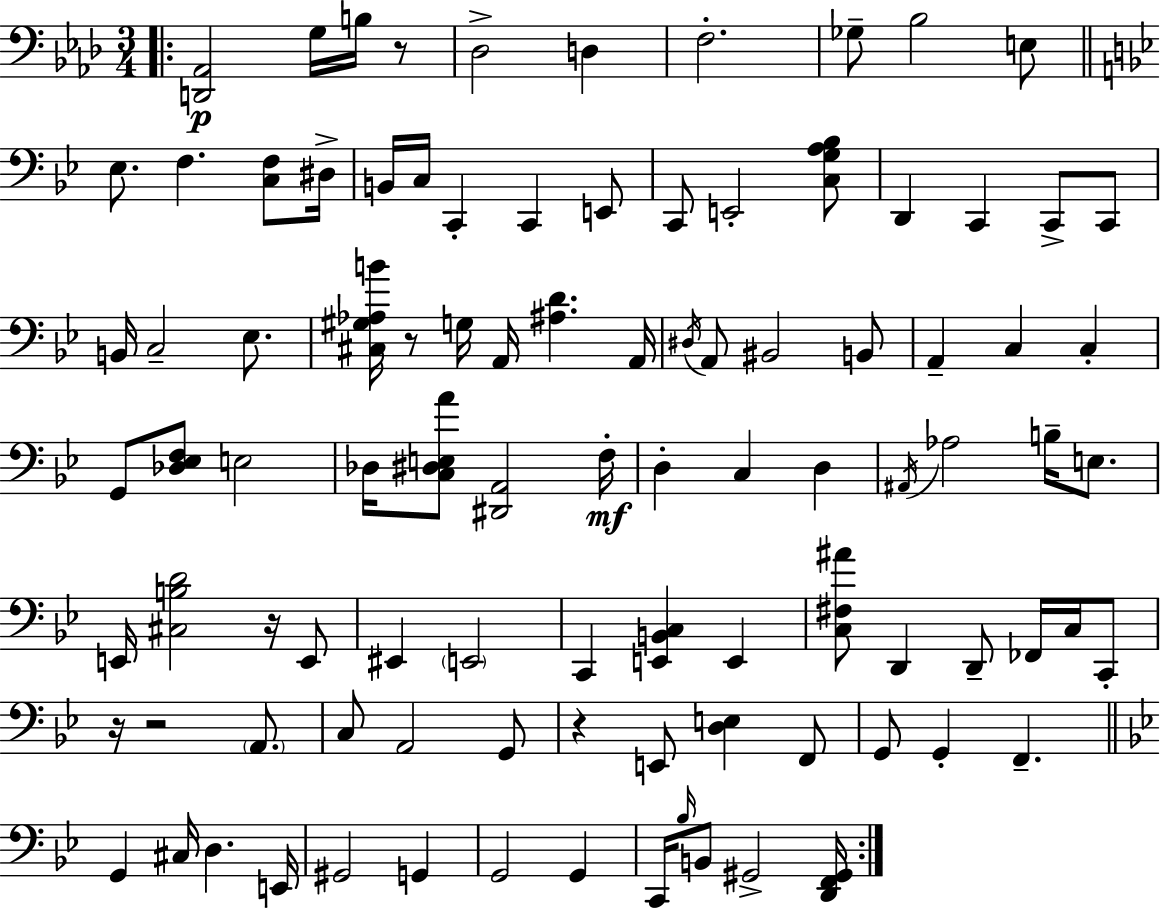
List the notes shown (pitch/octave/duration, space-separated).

[D2,Ab2]/h G3/s B3/s R/e Db3/h D3/q F3/h. Gb3/e Bb3/h E3/e Eb3/e. F3/q. [C3,F3]/e D#3/s B2/s C3/s C2/q C2/q E2/e C2/e E2/h [C3,G3,A3,Bb3]/e D2/q C2/q C2/e C2/e B2/s C3/h Eb3/e. [C#3,G#3,Ab3,B4]/s R/e G3/s A2/s [A#3,D4]/q. A2/s {D#3/s} A2/e B#2/h B2/e A2/q C3/q C3/q G2/e [Db3,Eb3,F3]/e E3/h Db3/s [C3,D#3,E3,A4]/e [D#2,A2]/h F3/s D3/q C3/q D3/q {A#2/s} Ab3/h B3/s E3/e. E2/s [C#3,B3,D4]/h R/s E2/e E#2/q E2/h C2/q [E2,B2,C3]/q E2/q [C3,F#3,A#4]/e D2/q D2/e Fb2/s C3/s C2/e R/s R/h A2/e. C3/e A2/h G2/e R/q E2/e [D3,E3]/q F2/e G2/e G2/q F2/q. G2/q C#3/s D3/q. E2/s G#2/h G2/q G2/h G2/q C2/s {Bb3/s} B2/e G#2/h [D2,F2,G#2]/s